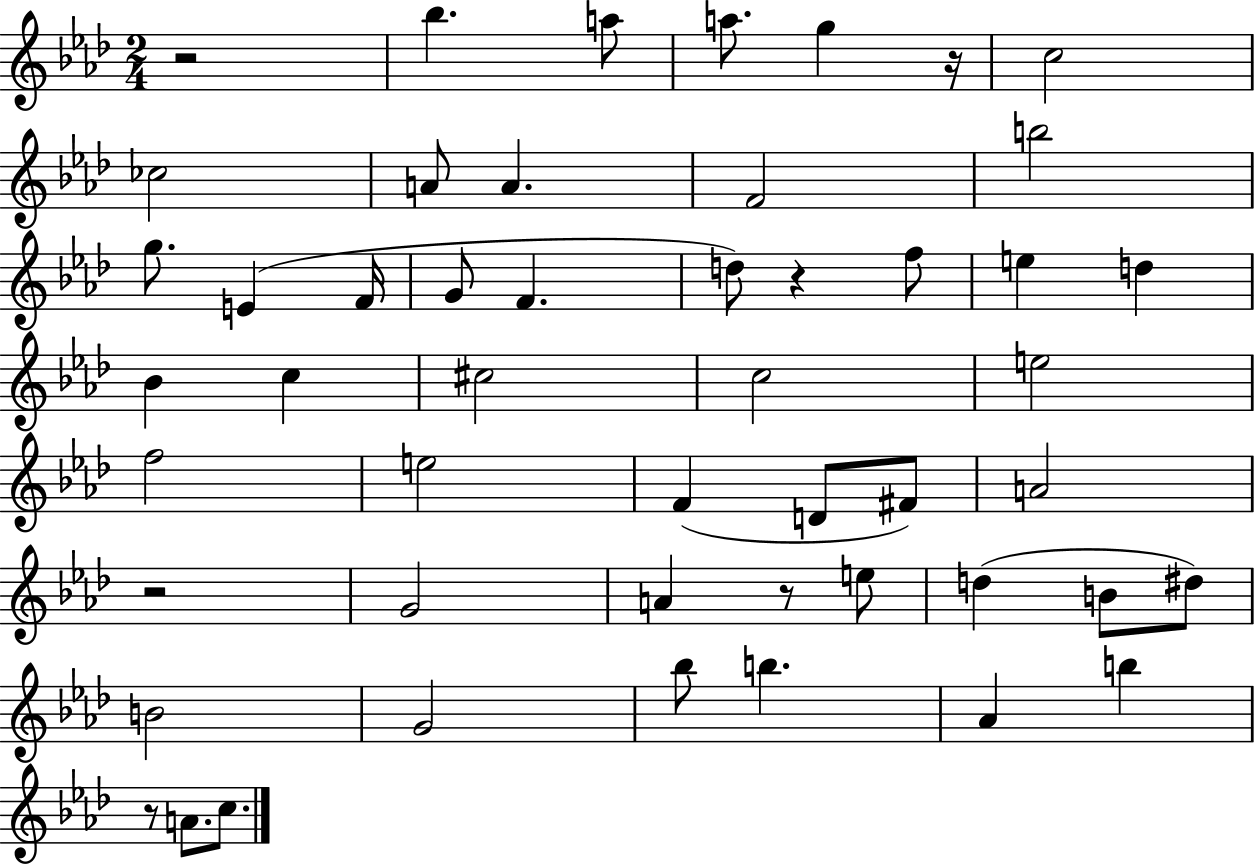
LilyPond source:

{
  \clef treble
  \numericTimeSignature
  \time 2/4
  \key aes \major
  r2 | bes''4. a''8 | a''8. g''4 r16 | c''2 | \break ces''2 | a'8 a'4. | f'2 | b''2 | \break g''8. e'4( f'16 | g'8 f'4. | d''8) r4 f''8 | e''4 d''4 | \break bes'4 c''4 | cis''2 | c''2 | e''2 | \break f''2 | e''2 | f'4( d'8 fis'8) | a'2 | \break r2 | g'2 | a'4 r8 e''8 | d''4( b'8 dis''8) | \break b'2 | g'2 | bes''8 b''4. | aes'4 b''4 | \break r8 a'8. c''8. | \bar "|."
}